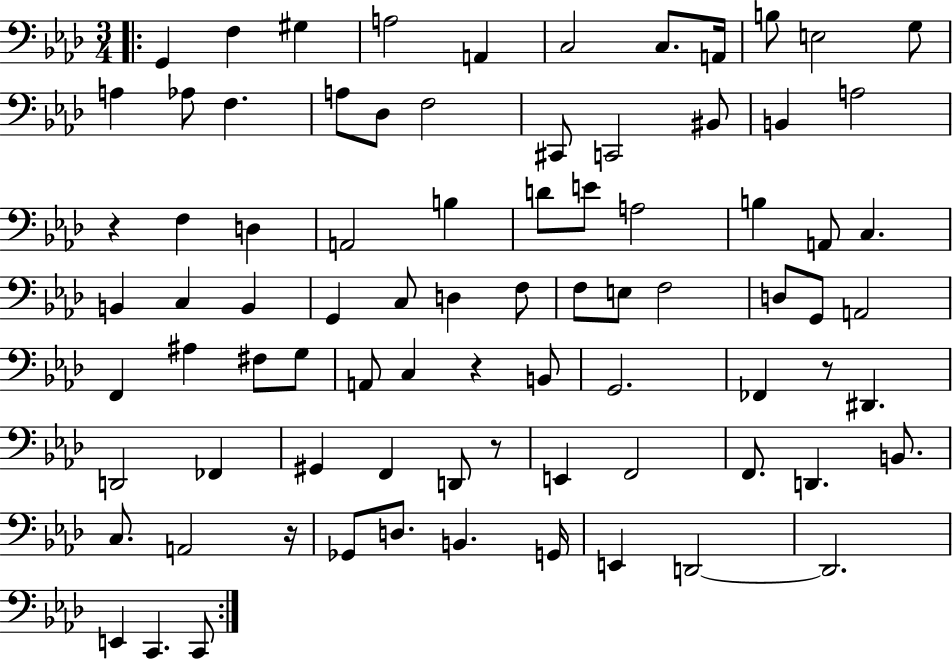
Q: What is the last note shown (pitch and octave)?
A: C2